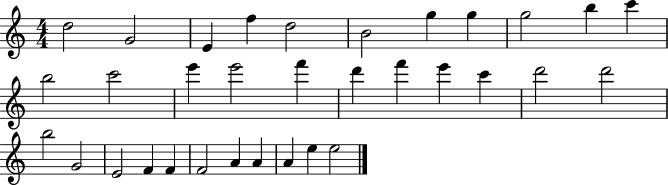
{
  \clef treble
  \numericTimeSignature
  \time 4/4
  \key c \major
  d''2 g'2 | e'4 f''4 d''2 | b'2 g''4 g''4 | g''2 b''4 c'''4 | \break b''2 c'''2 | e'''4 e'''2 f'''4 | d'''4 f'''4 e'''4 c'''4 | d'''2 d'''2 | \break b''2 g'2 | e'2 f'4 f'4 | f'2 a'4 a'4 | a'4 e''4 e''2 | \break \bar "|."
}